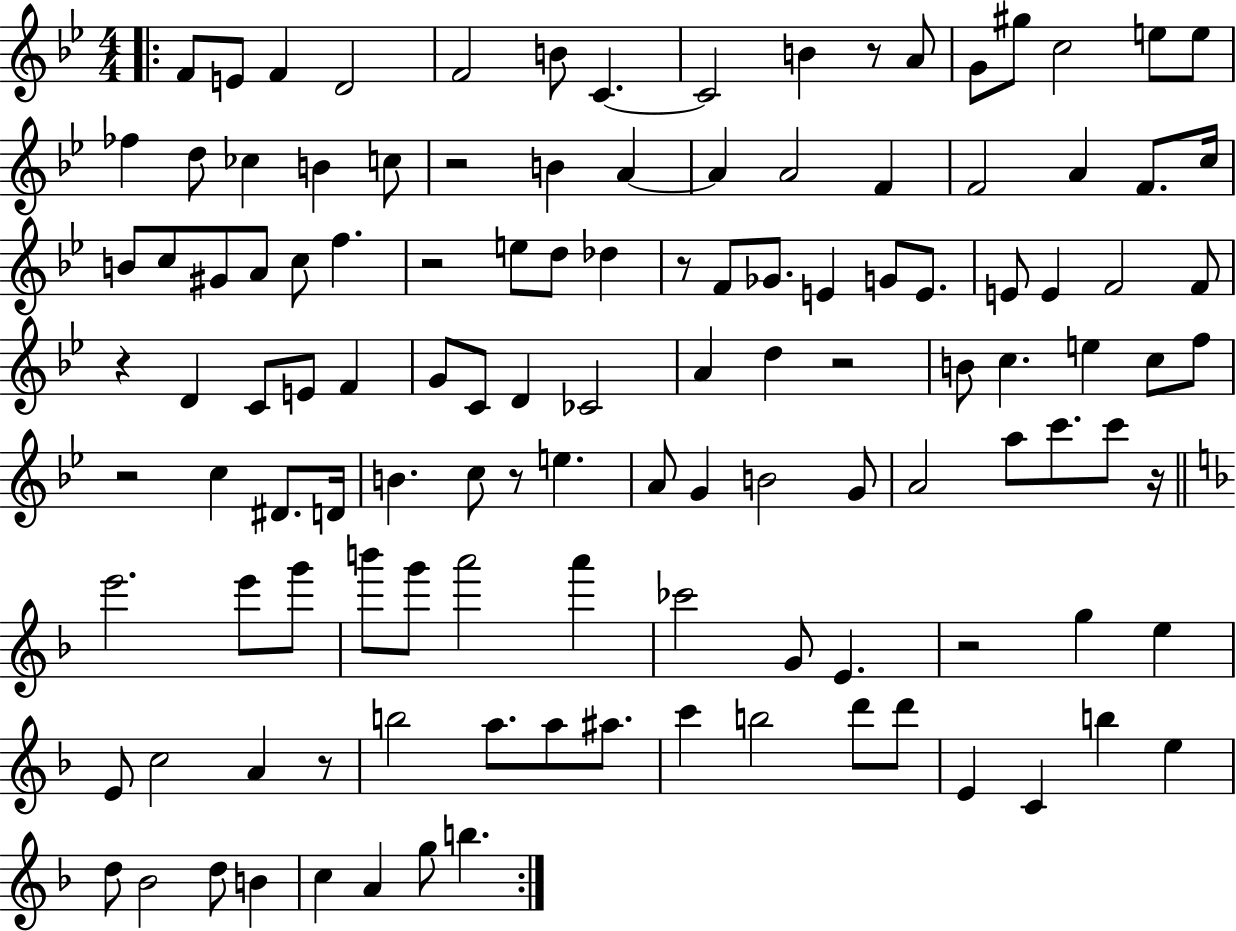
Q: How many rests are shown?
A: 11